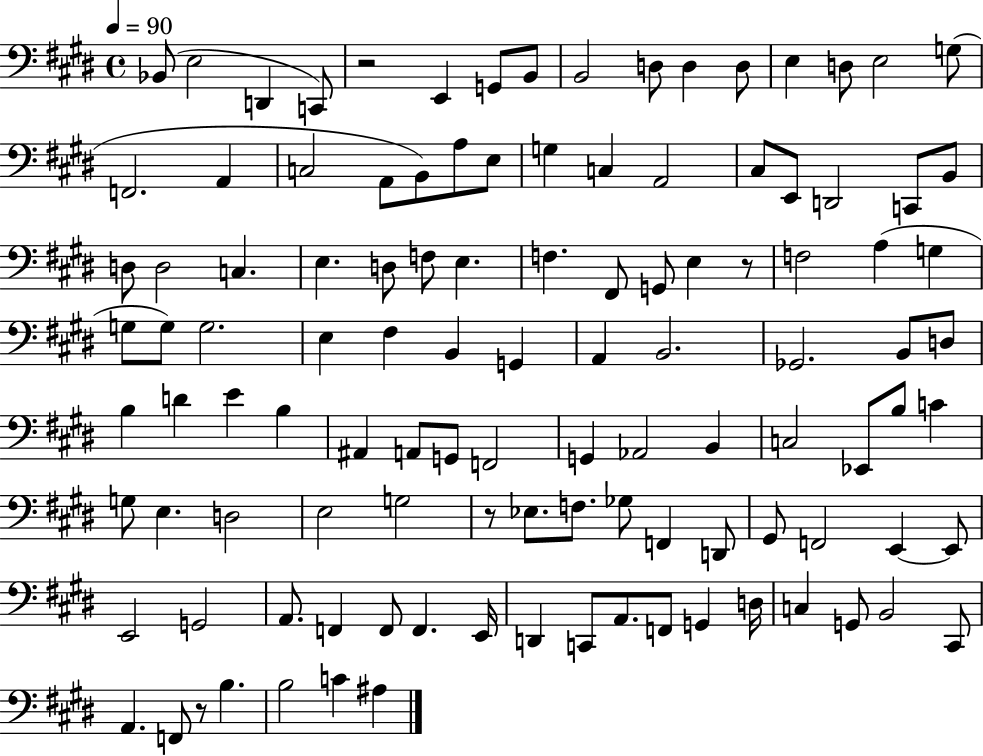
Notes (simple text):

Bb2/e E3/h D2/q C2/e R/h E2/q G2/e B2/e B2/h D3/e D3/q D3/e E3/q D3/e E3/h G3/e F2/h. A2/q C3/h A2/e B2/e A3/e E3/e G3/q C3/q A2/h C#3/e E2/e D2/h C2/e B2/e D3/e D3/h C3/q. E3/q. D3/e F3/e E3/q. F3/q. F#2/e G2/e E3/q R/e F3/h A3/q G3/q G3/e G3/e G3/h. E3/q F#3/q B2/q G2/q A2/q B2/h. Gb2/h. B2/e D3/e B3/q D4/q E4/q B3/q A#2/q A2/e G2/e F2/h G2/q Ab2/h B2/q C3/h Eb2/e B3/e C4/q G3/e E3/q. D3/h E3/h G3/h R/e Eb3/e. F3/e. Gb3/e F2/q D2/e G#2/e F2/h E2/q E2/e E2/h G2/h A2/e. F2/q F2/e F2/q. E2/s D2/q C2/e A2/e. F2/e G2/q D3/s C3/q G2/e B2/h C#2/e A2/q. F2/e R/e B3/q. B3/h C4/q A#3/q